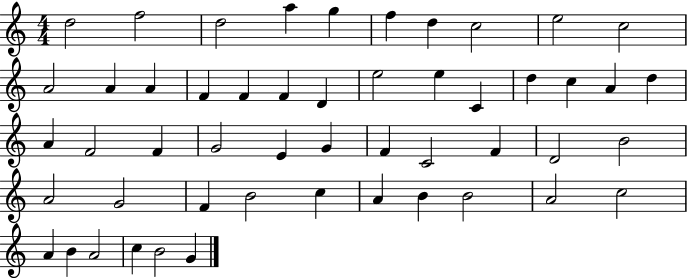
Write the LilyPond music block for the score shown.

{
  \clef treble
  \numericTimeSignature
  \time 4/4
  \key c \major
  d''2 f''2 | d''2 a''4 g''4 | f''4 d''4 c''2 | e''2 c''2 | \break a'2 a'4 a'4 | f'4 f'4 f'4 d'4 | e''2 e''4 c'4 | d''4 c''4 a'4 d''4 | \break a'4 f'2 f'4 | g'2 e'4 g'4 | f'4 c'2 f'4 | d'2 b'2 | \break a'2 g'2 | f'4 b'2 c''4 | a'4 b'4 b'2 | a'2 c''2 | \break a'4 b'4 a'2 | c''4 b'2 g'4 | \bar "|."
}